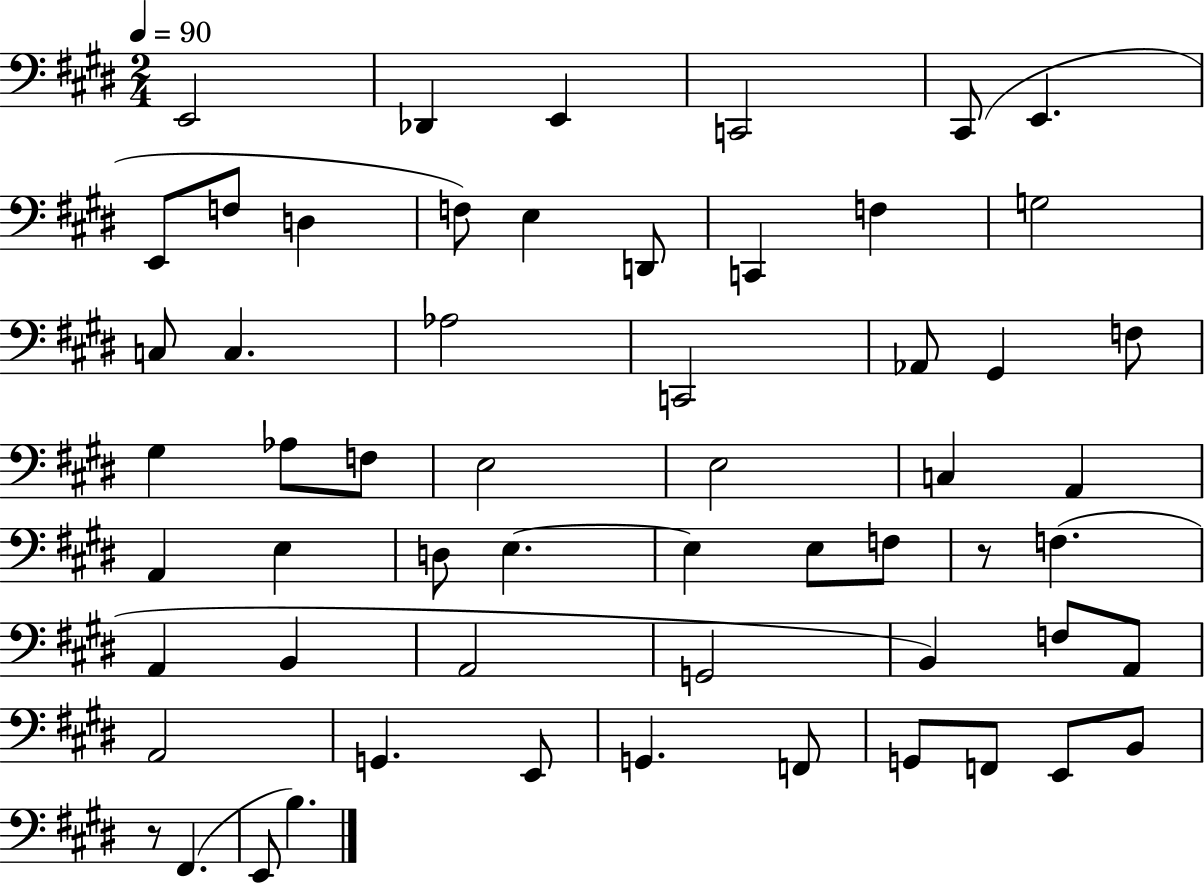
X:1
T:
M:2/4
L:1/8
Q:1/4=90
K:E clef=bass
E,,4 | _D,,2 E,,2 | =C,,4 | (C,, E,,3 |
E,, =F, =D,2 | =F,) E,2 =D,, | =C,,2 =F,2 | =G,4 |
=C, =C,3 | _A,4 | =C,,4 | _A,, G,,2 =F, |
G,2 _A, =F, | E,4 | E,4 | =C,2 A,,2 |
A,,2 E,2 | =D, E,3- | E,2 E, =F, | z (=F,3 |
A,,2 B,,2 | A,,4 | =G,,4 | B,,2) =F, A,, |
A,,4 | =G,,3 E,, | =G,,3 =F,, | =G,, =F,, E,, B,, |
z (F,,3 | E,, B,3) |]